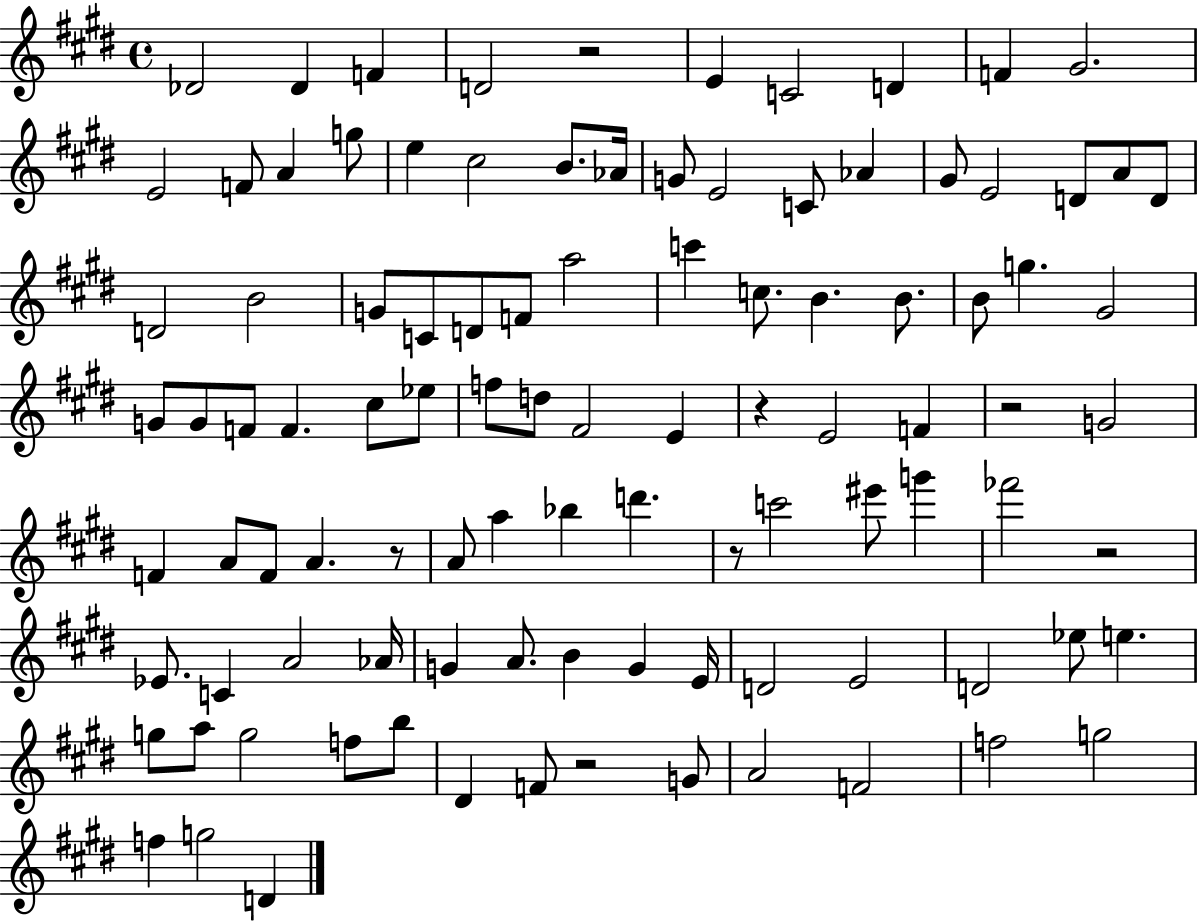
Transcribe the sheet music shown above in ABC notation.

X:1
T:
M:C
L:1/8
K:E
_D4 _D2 =F2 | =D4 z4 | E2 =C4 =D2 | =F2 G6 |
E4 =F A2 =g | e2 c4 B3/2 _A/2 | =G E4 =C _A2 | G E4 =D A =D |
=D4 B4 | =G =C =D =F a4 | =c'2 =c3/2 B3 B3/2 | B =g3 ^G4 |
=G =G =F =F3 c _e | =f =d ^F4 E2 | z2 E4 =F2 | z4 =G4 |
=F2 A =F A3 z | A a2 _b2 =d'3 | z =c'4 ^e' =g'2 | _f'4 z4 |
_E3/2 =C2 A4 _A/2 | =G2 A3/2 B2 =G2 E/2 | =D4 E4 | =D4 _e =e3 |
=g a =g4 =f b | D2 =F z4 =G | A4 =F4 | =f4 =g4 |
=f2 =g4 =D2 |]